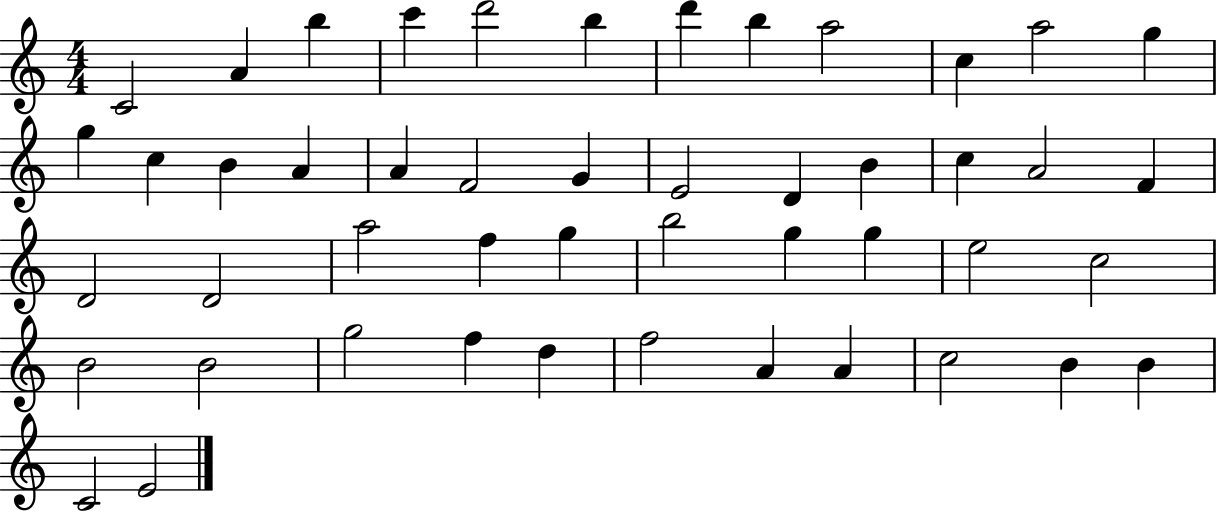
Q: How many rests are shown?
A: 0